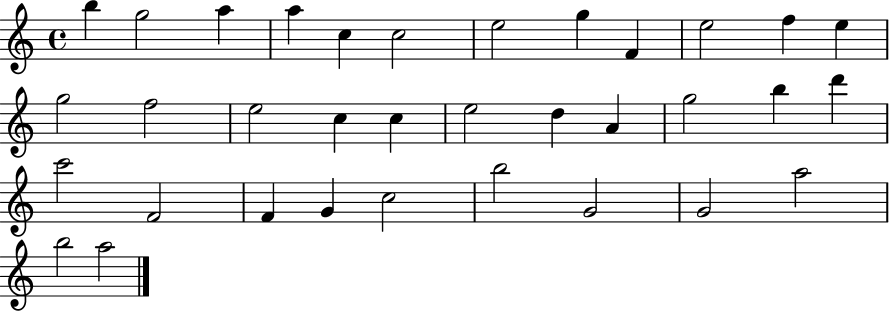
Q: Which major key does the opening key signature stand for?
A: C major